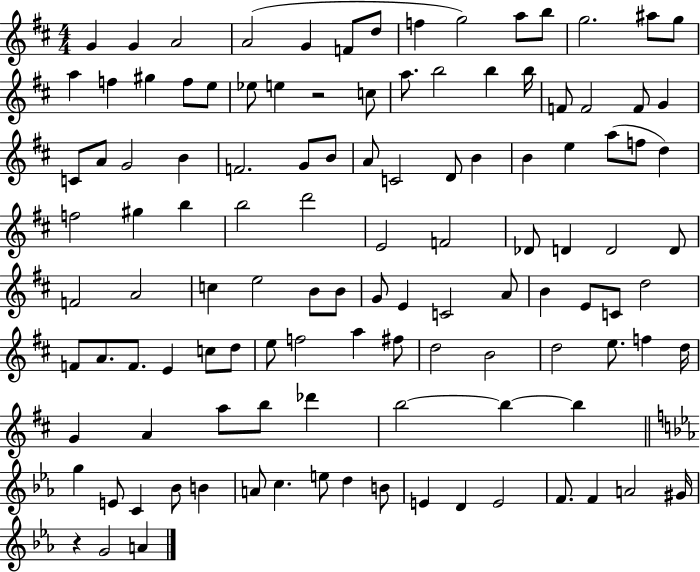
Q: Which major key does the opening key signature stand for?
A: D major